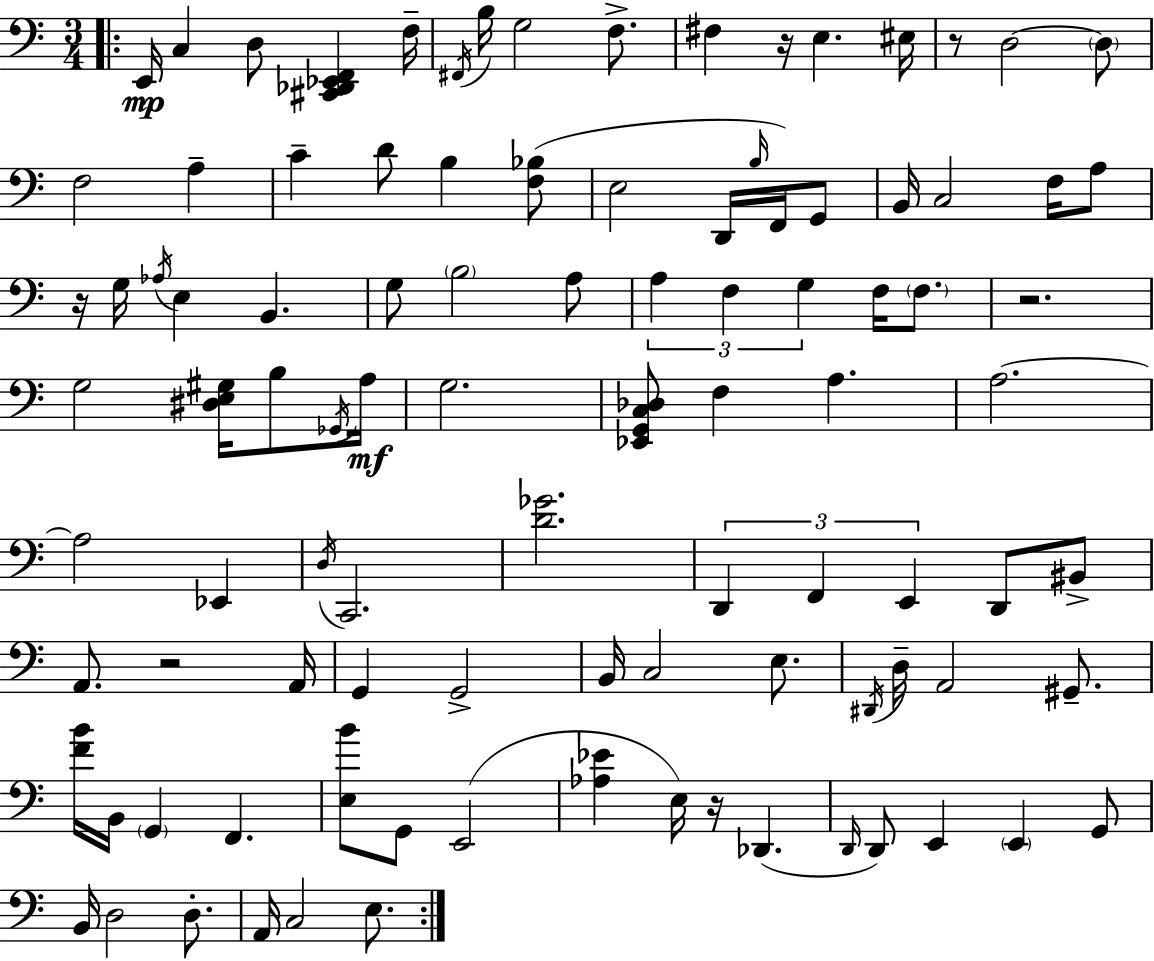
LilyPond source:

{
  \clef bass
  \numericTimeSignature
  \time 3/4
  \key c \major
  \repeat volta 2 { \bar ".|:" e,16\mp c4 d8 <cis, des, ees, f,>4 f16-- | \acciaccatura { fis,16 } b16 g2 f8.-> | fis4 r16 e4. eis16 | r8 d2~ \parenthesize d8 | \break f2 a4-- | c'4-- d'8 b4 <f bes>8( | e2 d,16 \grace { b16 }) f,16 g,8 | b,16 c2 f16 a8 | \break r16 g16 \acciaccatura { aes16 } e4 b,4. | g8 \parenthesize b2 a8 | \tuplet 3/2 { a4 f4 g4 } f16 \parenthesize f8. | r2. | \break g2 <dis e gis>16 b8 \acciaccatura { ges,16 } a16\mf | g2. | <ees, g, c des>8 f4 a4. | a2.~ | \break a2 ees,4 | \acciaccatura { d16 } c,2. | <d' ges'>2. | \tuplet 3/2 { d,4 f,4 e,4 } d,8 bis,8-> | \break a,8. r2 a,16 | g,4 g,2-> | b,16 c2 e8. | \acciaccatura { dis,16 } d16-- a,2 gis,8.-- | \break <f' b'>16 b,16 \parenthesize g,4 f,4. | <e b'>8 g,8 e,2( | <aes ees'>4 e16) r16 des,4.( | \grace { d,16 } d,8) e,4 \parenthesize e,4 g,8 | \break b,16 d2 d8.-. | a,16 c2 e8. | }
}